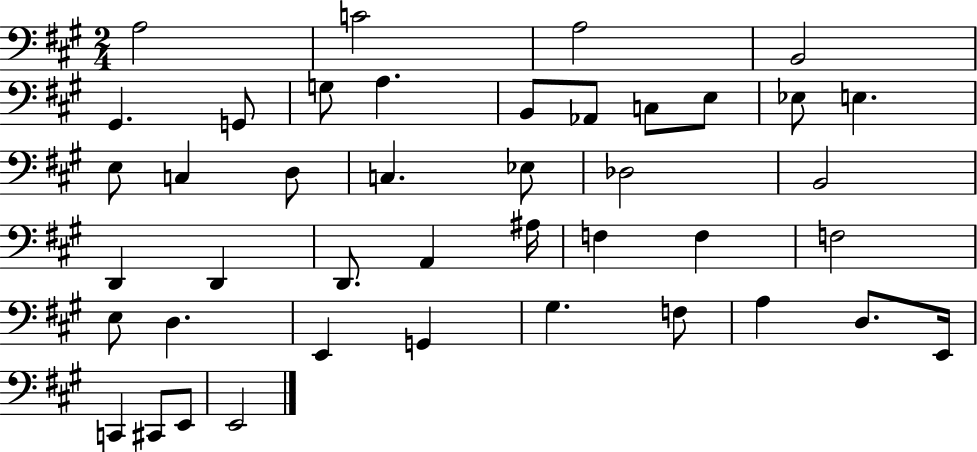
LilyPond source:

{
  \clef bass
  \numericTimeSignature
  \time 2/4
  \key a \major
  a2 | c'2 | a2 | b,2 | \break gis,4. g,8 | g8 a4. | b,8 aes,8 c8 e8 | ees8 e4. | \break e8 c4 d8 | c4. ees8 | des2 | b,2 | \break d,4 d,4 | d,8. a,4 ais16 | f4 f4 | f2 | \break e8 d4. | e,4 g,4 | gis4. f8 | a4 d8. e,16 | \break c,4 cis,8 e,8 | e,2 | \bar "|."
}